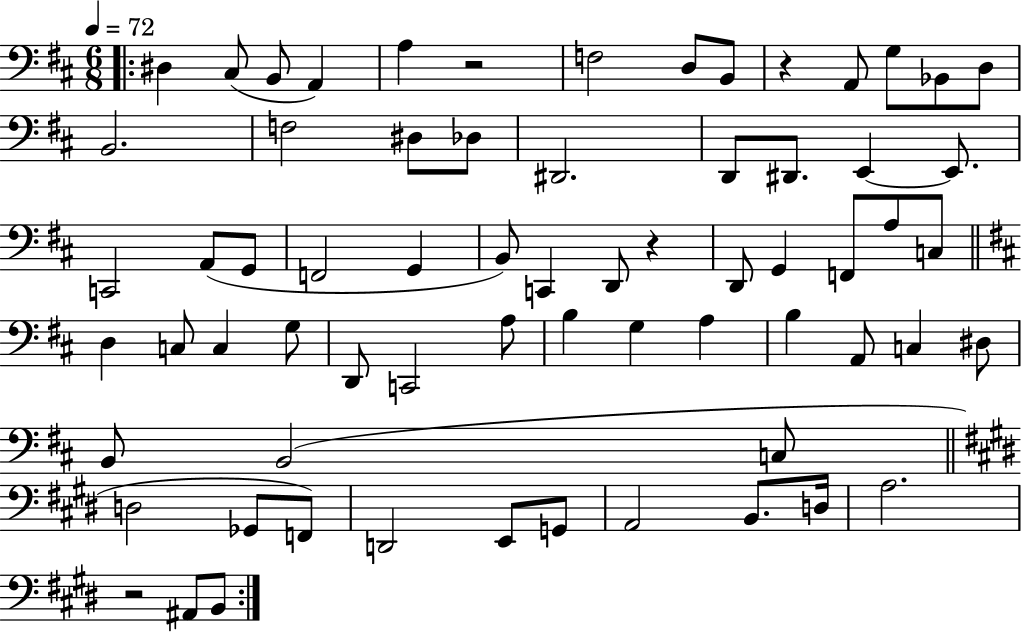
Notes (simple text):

D#3/q C#3/e B2/e A2/q A3/q R/h F3/h D3/e B2/e R/q A2/e G3/e Bb2/e D3/e B2/h. F3/h D#3/e Db3/e D#2/h. D2/e D#2/e. E2/q E2/e. C2/h A2/e G2/e F2/h G2/q B2/e C2/q D2/e R/q D2/e G2/q F2/e A3/e C3/e D3/q C3/e C3/q G3/e D2/e C2/h A3/e B3/q G3/q A3/q B3/q A2/e C3/q D#3/e B2/e B2/h C3/e D3/h Gb2/e F2/e D2/h E2/e G2/e A2/h B2/e. D3/s A3/h. R/h A#2/e B2/e